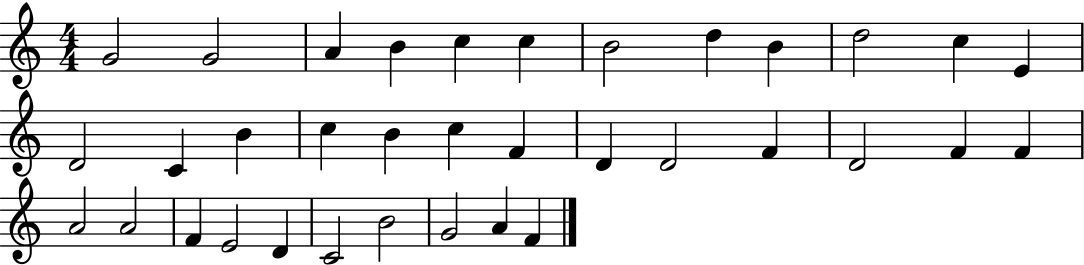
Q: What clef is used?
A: treble